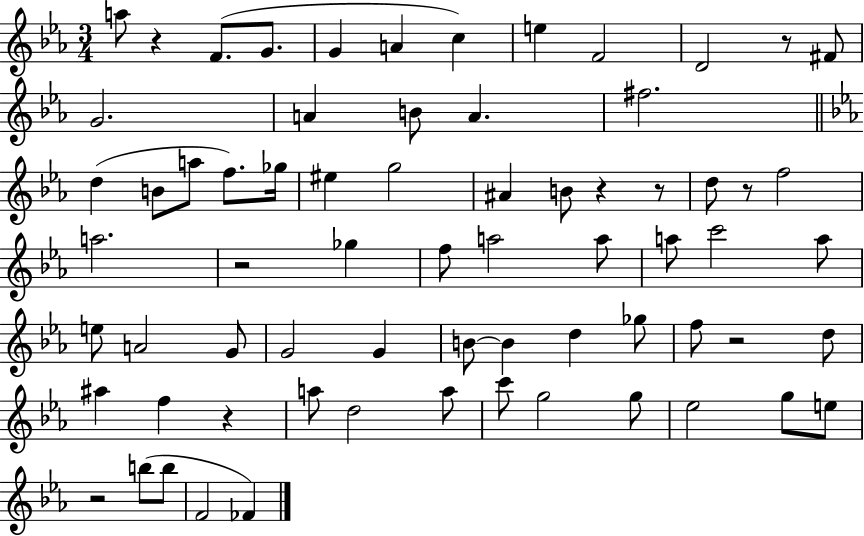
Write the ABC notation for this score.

X:1
T:
M:3/4
L:1/8
K:Eb
=a z2 (F3/2 G3/2 | G2 =A2 c2) | =e2 F4 | D4 z ^F |
G6 | =A2 =B =A3 | ^f6 ||
K:Eb
(d2 =B =a f3/2) _g/2 | ^e2 g4 | ^A2 =B z2 z | d z f4 |
=a6 | z4 _g2 | f =a4 =a | =a c'4 =a |
=e =A4 G | G4 G2 | =B- =B2 d2 _g | f z4 d |
^a2 f2 z2 | =a d4 =a | c' g4 g | e4 g =e |
z4 (=b =b | F4 _F2) |]